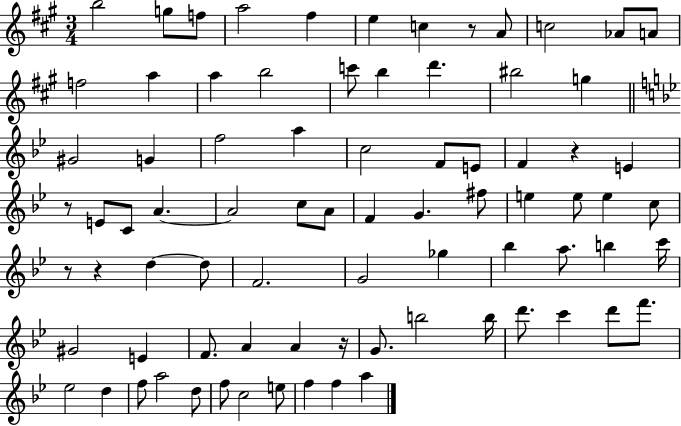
X:1
T:
M:3/4
L:1/8
K:A
b4 =g =f | a4 f2 | e2 =c2 z A | =c4 _A =A |
=f4 a2 | a2 b4 | =c' b2 d'3 | ^b4 =g2 ||
K:Gm
^G4 =G2 | f4 a2 | c4 F =E | F2 z2 =E2 |
z =E C A3- | A4 c A | F2 G3 ^f | =e2 =e =e2 c |
z z2 d2- d | F6 | G4 _g2 | b2 a3/2 =b2 c'/2 |
^G4 =E2 | F3/2 A2 A2 z/2 | G3/2 =b4 =b/2 | d'3/2 c'2 d' f'3/2 |
e4 d2 | f a4 d | f c4 =e | f2 f2 a2 |]